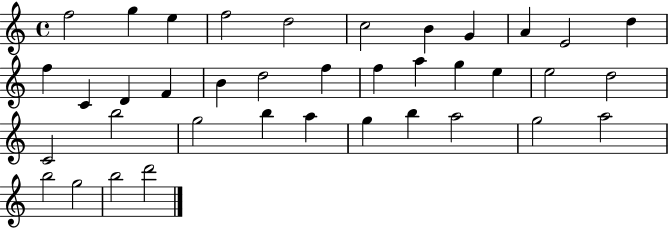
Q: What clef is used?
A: treble